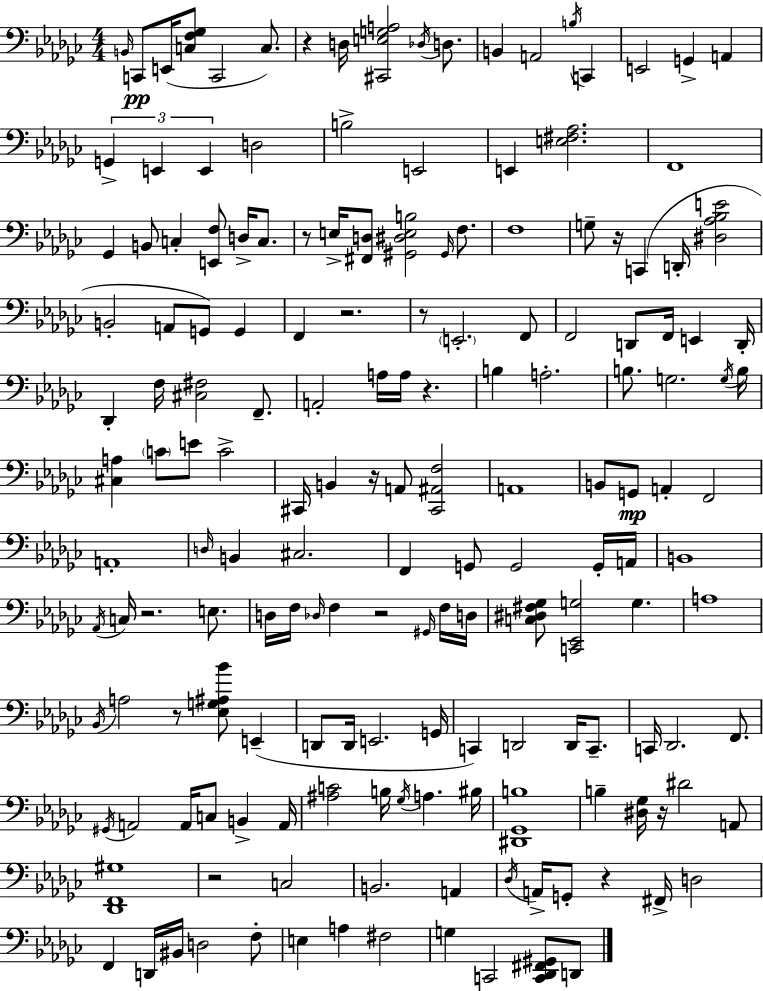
{B2/s} C2/e E2/s [C3,F3,Gb3]/e C2/h C3/e. R/q D3/s [C#2,E3,G3,A3]/h {Db3/s} D3/e. B2/q A2/h {B3/s} C2/q E2/h G2/q A2/q 3(G2/q E2/q E2/q) D3/h B3/h E2/h E2/q [E3,F#3,Ab3]/h. F2/w Gb2/q B2/e C3/q [E2,F3]/e D3/s C3/e. R/e E3/s [F#2,D3]/e [G#2,D#3,E3,B3]/h {G#2/s} F3/e. F3/w G3/e R/s C2/q D2/s [D#3,Ab3,Bb3,E4]/h B2/h A2/e G2/e G2/q F2/q R/h. R/e E2/h. F2/e F2/h D2/e F2/s E2/q D2/s Db2/q F3/s [C#3,F#3]/h F2/e. A2/h A3/s A3/s R/q. B3/q A3/h. B3/e. G3/h. {G3/s} B3/s [C#3,A3]/q C4/e E4/e C4/h C#2/s B2/q R/s A2/e [C#2,A#2,F3]/h A2/w B2/e G2/e A2/q F2/h A2/w {D3/s} B2/q C#3/h. F2/q G2/e G2/h G2/s A2/s B2/w {Ab2/s} C3/s R/h. E3/e. D3/s F3/s {Db3/s} F3/q R/h {G#2/s} F3/s D3/s [C3,D#3,F#3,Gb3]/e [C2,Eb2,G3]/h G3/q. A3/w {Bb2/s} A3/h R/e [Eb3,G3,A#3,Bb4]/e E2/q D2/e D2/s E2/h. G2/s C2/q D2/h D2/s C2/e. C2/s Db2/h. F2/e. {G#2/s} A2/h A2/s C3/e B2/q A2/s [A#3,C4]/h B3/s {Gb3/s} A3/q. B#3/s [D#2,Gb2,B3]/w B3/q [D#3,Gb3]/s R/s D#4/h A2/e [Db2,F2,G#3]/w R/h C3/h B2/h. A2/q {Db3/s} A2/s G2/e R/q F#2/s D3/h F2/q D2/s B#2/s D3/h F3/e E3/q A3/q F#3/h G3/q C2/h [C2,Db2,F#2,G#2]/e D2/e